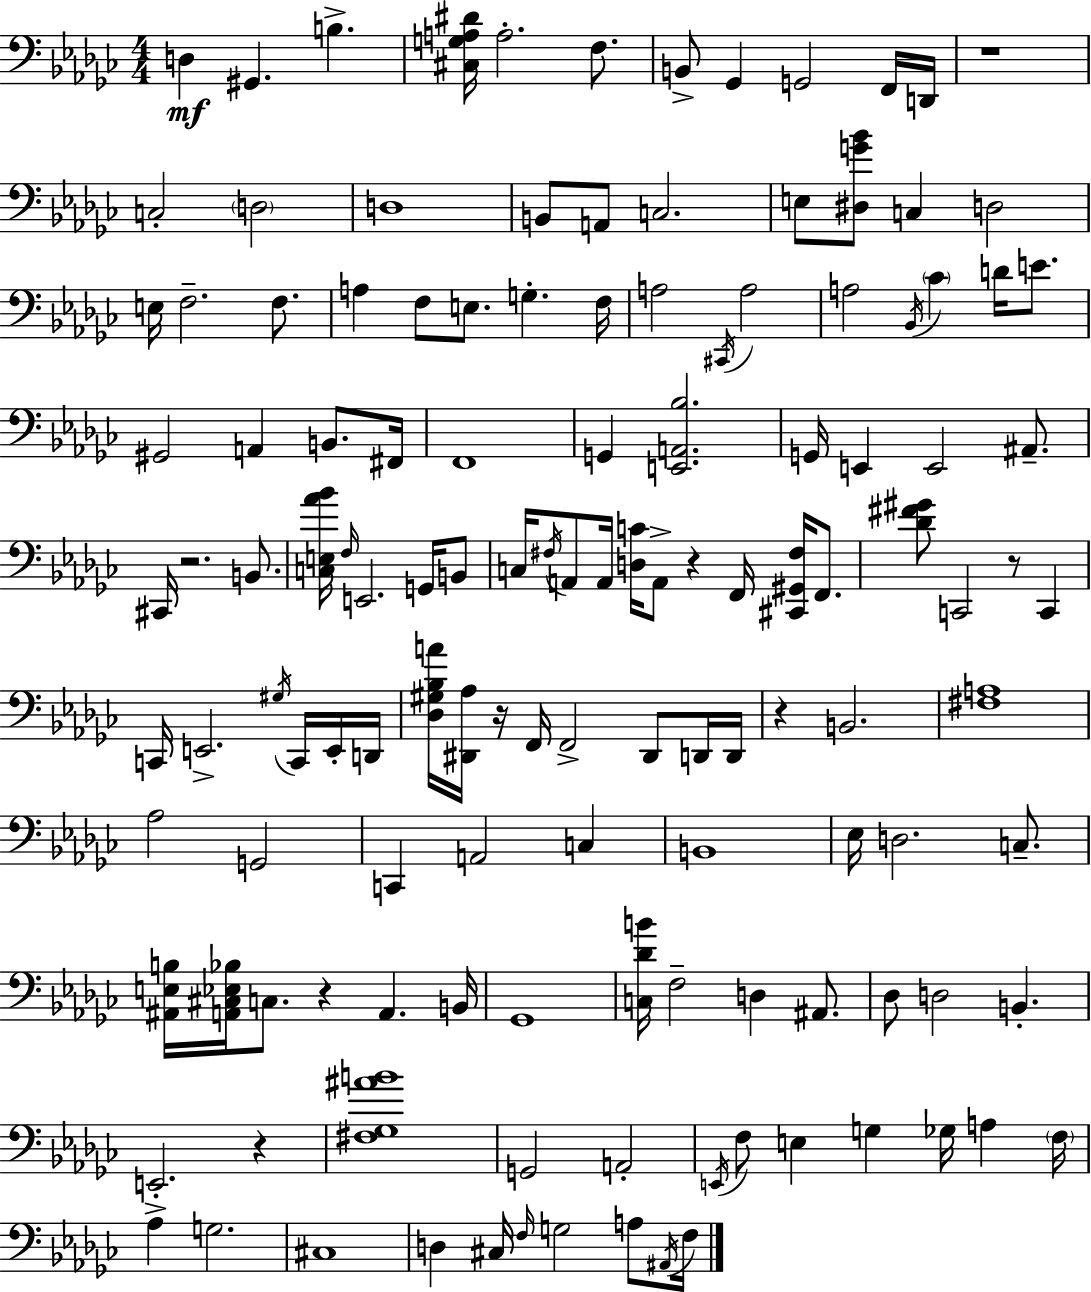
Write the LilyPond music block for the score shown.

{
  \clef bass
  \numericTimeSignature
  \time 4/4
  \key ees \minor
  d4\mf gis,4. b4.-> | <cis g a dis'>16 a2.-. f8. | b,8-> ges,4 g,2 f,16 d,16 | r1 | \break c2-. \parenthesize d2 | d1 | b,8 a,8 c2. | e8 <dis g' bes'>8 c4 d2 | \break e16 f2.-- f8. | a4 f8 e8. g4.-. f16 | a2 \acciaccatura { cis,16 } a2 | a2 \acciaccatura { bes,16 } \parenthesize ces'4 d'16 e'8. | \break gis,2 a,4 b,8. fis,16 | f,1 | g,4 <e, a, bes>2. | g,16 e,4 e,2 ais,8.-- | \break cis,16 r2. b,8. | <c e aes' bes'>16 \grace { f16 } e,2. g,16 b,8 | c16 \acciaccatura { fis16 } a,8 a,16 <d c'>16 a,8-> r4 f,16 <cis, gis, fis>16 f,8. | <des' fis' gis'>8 c,2 r8 c,4 | \break c,16 e,2.-> \acciaccatura { gis16 } c,16 e,16-. d,16 | <des gis bes a'>16 <dis, aes>16 r16 f,16 f,2-> dis,8 d,16 d,16 | r4 b,2. | <fis a>1 | \break aes2 g,2 | c,4 a,2 c4 | b,1 | ees16 d2. c8.-- | \break <ais, e b>16 <a, cis ees bes>16 c8. r4 a,4. b,16 | ges,1 | <c des' b'>16 f2-- d4 ais,8. | des8 d2 b,4.-. | \break e,2.-. r4 | <fis ges ais' b'>1 | g,2 a,2-. | \acciaccatura { e,16 } f8 e4 g4 ges16 a4 \parenthesize f16 | \break aes4-> g2. | cis1 | d4 cis16 \grace { f16 } g2 a8 \acciaccatura { ais,16 } f16 | \bar "|."
}